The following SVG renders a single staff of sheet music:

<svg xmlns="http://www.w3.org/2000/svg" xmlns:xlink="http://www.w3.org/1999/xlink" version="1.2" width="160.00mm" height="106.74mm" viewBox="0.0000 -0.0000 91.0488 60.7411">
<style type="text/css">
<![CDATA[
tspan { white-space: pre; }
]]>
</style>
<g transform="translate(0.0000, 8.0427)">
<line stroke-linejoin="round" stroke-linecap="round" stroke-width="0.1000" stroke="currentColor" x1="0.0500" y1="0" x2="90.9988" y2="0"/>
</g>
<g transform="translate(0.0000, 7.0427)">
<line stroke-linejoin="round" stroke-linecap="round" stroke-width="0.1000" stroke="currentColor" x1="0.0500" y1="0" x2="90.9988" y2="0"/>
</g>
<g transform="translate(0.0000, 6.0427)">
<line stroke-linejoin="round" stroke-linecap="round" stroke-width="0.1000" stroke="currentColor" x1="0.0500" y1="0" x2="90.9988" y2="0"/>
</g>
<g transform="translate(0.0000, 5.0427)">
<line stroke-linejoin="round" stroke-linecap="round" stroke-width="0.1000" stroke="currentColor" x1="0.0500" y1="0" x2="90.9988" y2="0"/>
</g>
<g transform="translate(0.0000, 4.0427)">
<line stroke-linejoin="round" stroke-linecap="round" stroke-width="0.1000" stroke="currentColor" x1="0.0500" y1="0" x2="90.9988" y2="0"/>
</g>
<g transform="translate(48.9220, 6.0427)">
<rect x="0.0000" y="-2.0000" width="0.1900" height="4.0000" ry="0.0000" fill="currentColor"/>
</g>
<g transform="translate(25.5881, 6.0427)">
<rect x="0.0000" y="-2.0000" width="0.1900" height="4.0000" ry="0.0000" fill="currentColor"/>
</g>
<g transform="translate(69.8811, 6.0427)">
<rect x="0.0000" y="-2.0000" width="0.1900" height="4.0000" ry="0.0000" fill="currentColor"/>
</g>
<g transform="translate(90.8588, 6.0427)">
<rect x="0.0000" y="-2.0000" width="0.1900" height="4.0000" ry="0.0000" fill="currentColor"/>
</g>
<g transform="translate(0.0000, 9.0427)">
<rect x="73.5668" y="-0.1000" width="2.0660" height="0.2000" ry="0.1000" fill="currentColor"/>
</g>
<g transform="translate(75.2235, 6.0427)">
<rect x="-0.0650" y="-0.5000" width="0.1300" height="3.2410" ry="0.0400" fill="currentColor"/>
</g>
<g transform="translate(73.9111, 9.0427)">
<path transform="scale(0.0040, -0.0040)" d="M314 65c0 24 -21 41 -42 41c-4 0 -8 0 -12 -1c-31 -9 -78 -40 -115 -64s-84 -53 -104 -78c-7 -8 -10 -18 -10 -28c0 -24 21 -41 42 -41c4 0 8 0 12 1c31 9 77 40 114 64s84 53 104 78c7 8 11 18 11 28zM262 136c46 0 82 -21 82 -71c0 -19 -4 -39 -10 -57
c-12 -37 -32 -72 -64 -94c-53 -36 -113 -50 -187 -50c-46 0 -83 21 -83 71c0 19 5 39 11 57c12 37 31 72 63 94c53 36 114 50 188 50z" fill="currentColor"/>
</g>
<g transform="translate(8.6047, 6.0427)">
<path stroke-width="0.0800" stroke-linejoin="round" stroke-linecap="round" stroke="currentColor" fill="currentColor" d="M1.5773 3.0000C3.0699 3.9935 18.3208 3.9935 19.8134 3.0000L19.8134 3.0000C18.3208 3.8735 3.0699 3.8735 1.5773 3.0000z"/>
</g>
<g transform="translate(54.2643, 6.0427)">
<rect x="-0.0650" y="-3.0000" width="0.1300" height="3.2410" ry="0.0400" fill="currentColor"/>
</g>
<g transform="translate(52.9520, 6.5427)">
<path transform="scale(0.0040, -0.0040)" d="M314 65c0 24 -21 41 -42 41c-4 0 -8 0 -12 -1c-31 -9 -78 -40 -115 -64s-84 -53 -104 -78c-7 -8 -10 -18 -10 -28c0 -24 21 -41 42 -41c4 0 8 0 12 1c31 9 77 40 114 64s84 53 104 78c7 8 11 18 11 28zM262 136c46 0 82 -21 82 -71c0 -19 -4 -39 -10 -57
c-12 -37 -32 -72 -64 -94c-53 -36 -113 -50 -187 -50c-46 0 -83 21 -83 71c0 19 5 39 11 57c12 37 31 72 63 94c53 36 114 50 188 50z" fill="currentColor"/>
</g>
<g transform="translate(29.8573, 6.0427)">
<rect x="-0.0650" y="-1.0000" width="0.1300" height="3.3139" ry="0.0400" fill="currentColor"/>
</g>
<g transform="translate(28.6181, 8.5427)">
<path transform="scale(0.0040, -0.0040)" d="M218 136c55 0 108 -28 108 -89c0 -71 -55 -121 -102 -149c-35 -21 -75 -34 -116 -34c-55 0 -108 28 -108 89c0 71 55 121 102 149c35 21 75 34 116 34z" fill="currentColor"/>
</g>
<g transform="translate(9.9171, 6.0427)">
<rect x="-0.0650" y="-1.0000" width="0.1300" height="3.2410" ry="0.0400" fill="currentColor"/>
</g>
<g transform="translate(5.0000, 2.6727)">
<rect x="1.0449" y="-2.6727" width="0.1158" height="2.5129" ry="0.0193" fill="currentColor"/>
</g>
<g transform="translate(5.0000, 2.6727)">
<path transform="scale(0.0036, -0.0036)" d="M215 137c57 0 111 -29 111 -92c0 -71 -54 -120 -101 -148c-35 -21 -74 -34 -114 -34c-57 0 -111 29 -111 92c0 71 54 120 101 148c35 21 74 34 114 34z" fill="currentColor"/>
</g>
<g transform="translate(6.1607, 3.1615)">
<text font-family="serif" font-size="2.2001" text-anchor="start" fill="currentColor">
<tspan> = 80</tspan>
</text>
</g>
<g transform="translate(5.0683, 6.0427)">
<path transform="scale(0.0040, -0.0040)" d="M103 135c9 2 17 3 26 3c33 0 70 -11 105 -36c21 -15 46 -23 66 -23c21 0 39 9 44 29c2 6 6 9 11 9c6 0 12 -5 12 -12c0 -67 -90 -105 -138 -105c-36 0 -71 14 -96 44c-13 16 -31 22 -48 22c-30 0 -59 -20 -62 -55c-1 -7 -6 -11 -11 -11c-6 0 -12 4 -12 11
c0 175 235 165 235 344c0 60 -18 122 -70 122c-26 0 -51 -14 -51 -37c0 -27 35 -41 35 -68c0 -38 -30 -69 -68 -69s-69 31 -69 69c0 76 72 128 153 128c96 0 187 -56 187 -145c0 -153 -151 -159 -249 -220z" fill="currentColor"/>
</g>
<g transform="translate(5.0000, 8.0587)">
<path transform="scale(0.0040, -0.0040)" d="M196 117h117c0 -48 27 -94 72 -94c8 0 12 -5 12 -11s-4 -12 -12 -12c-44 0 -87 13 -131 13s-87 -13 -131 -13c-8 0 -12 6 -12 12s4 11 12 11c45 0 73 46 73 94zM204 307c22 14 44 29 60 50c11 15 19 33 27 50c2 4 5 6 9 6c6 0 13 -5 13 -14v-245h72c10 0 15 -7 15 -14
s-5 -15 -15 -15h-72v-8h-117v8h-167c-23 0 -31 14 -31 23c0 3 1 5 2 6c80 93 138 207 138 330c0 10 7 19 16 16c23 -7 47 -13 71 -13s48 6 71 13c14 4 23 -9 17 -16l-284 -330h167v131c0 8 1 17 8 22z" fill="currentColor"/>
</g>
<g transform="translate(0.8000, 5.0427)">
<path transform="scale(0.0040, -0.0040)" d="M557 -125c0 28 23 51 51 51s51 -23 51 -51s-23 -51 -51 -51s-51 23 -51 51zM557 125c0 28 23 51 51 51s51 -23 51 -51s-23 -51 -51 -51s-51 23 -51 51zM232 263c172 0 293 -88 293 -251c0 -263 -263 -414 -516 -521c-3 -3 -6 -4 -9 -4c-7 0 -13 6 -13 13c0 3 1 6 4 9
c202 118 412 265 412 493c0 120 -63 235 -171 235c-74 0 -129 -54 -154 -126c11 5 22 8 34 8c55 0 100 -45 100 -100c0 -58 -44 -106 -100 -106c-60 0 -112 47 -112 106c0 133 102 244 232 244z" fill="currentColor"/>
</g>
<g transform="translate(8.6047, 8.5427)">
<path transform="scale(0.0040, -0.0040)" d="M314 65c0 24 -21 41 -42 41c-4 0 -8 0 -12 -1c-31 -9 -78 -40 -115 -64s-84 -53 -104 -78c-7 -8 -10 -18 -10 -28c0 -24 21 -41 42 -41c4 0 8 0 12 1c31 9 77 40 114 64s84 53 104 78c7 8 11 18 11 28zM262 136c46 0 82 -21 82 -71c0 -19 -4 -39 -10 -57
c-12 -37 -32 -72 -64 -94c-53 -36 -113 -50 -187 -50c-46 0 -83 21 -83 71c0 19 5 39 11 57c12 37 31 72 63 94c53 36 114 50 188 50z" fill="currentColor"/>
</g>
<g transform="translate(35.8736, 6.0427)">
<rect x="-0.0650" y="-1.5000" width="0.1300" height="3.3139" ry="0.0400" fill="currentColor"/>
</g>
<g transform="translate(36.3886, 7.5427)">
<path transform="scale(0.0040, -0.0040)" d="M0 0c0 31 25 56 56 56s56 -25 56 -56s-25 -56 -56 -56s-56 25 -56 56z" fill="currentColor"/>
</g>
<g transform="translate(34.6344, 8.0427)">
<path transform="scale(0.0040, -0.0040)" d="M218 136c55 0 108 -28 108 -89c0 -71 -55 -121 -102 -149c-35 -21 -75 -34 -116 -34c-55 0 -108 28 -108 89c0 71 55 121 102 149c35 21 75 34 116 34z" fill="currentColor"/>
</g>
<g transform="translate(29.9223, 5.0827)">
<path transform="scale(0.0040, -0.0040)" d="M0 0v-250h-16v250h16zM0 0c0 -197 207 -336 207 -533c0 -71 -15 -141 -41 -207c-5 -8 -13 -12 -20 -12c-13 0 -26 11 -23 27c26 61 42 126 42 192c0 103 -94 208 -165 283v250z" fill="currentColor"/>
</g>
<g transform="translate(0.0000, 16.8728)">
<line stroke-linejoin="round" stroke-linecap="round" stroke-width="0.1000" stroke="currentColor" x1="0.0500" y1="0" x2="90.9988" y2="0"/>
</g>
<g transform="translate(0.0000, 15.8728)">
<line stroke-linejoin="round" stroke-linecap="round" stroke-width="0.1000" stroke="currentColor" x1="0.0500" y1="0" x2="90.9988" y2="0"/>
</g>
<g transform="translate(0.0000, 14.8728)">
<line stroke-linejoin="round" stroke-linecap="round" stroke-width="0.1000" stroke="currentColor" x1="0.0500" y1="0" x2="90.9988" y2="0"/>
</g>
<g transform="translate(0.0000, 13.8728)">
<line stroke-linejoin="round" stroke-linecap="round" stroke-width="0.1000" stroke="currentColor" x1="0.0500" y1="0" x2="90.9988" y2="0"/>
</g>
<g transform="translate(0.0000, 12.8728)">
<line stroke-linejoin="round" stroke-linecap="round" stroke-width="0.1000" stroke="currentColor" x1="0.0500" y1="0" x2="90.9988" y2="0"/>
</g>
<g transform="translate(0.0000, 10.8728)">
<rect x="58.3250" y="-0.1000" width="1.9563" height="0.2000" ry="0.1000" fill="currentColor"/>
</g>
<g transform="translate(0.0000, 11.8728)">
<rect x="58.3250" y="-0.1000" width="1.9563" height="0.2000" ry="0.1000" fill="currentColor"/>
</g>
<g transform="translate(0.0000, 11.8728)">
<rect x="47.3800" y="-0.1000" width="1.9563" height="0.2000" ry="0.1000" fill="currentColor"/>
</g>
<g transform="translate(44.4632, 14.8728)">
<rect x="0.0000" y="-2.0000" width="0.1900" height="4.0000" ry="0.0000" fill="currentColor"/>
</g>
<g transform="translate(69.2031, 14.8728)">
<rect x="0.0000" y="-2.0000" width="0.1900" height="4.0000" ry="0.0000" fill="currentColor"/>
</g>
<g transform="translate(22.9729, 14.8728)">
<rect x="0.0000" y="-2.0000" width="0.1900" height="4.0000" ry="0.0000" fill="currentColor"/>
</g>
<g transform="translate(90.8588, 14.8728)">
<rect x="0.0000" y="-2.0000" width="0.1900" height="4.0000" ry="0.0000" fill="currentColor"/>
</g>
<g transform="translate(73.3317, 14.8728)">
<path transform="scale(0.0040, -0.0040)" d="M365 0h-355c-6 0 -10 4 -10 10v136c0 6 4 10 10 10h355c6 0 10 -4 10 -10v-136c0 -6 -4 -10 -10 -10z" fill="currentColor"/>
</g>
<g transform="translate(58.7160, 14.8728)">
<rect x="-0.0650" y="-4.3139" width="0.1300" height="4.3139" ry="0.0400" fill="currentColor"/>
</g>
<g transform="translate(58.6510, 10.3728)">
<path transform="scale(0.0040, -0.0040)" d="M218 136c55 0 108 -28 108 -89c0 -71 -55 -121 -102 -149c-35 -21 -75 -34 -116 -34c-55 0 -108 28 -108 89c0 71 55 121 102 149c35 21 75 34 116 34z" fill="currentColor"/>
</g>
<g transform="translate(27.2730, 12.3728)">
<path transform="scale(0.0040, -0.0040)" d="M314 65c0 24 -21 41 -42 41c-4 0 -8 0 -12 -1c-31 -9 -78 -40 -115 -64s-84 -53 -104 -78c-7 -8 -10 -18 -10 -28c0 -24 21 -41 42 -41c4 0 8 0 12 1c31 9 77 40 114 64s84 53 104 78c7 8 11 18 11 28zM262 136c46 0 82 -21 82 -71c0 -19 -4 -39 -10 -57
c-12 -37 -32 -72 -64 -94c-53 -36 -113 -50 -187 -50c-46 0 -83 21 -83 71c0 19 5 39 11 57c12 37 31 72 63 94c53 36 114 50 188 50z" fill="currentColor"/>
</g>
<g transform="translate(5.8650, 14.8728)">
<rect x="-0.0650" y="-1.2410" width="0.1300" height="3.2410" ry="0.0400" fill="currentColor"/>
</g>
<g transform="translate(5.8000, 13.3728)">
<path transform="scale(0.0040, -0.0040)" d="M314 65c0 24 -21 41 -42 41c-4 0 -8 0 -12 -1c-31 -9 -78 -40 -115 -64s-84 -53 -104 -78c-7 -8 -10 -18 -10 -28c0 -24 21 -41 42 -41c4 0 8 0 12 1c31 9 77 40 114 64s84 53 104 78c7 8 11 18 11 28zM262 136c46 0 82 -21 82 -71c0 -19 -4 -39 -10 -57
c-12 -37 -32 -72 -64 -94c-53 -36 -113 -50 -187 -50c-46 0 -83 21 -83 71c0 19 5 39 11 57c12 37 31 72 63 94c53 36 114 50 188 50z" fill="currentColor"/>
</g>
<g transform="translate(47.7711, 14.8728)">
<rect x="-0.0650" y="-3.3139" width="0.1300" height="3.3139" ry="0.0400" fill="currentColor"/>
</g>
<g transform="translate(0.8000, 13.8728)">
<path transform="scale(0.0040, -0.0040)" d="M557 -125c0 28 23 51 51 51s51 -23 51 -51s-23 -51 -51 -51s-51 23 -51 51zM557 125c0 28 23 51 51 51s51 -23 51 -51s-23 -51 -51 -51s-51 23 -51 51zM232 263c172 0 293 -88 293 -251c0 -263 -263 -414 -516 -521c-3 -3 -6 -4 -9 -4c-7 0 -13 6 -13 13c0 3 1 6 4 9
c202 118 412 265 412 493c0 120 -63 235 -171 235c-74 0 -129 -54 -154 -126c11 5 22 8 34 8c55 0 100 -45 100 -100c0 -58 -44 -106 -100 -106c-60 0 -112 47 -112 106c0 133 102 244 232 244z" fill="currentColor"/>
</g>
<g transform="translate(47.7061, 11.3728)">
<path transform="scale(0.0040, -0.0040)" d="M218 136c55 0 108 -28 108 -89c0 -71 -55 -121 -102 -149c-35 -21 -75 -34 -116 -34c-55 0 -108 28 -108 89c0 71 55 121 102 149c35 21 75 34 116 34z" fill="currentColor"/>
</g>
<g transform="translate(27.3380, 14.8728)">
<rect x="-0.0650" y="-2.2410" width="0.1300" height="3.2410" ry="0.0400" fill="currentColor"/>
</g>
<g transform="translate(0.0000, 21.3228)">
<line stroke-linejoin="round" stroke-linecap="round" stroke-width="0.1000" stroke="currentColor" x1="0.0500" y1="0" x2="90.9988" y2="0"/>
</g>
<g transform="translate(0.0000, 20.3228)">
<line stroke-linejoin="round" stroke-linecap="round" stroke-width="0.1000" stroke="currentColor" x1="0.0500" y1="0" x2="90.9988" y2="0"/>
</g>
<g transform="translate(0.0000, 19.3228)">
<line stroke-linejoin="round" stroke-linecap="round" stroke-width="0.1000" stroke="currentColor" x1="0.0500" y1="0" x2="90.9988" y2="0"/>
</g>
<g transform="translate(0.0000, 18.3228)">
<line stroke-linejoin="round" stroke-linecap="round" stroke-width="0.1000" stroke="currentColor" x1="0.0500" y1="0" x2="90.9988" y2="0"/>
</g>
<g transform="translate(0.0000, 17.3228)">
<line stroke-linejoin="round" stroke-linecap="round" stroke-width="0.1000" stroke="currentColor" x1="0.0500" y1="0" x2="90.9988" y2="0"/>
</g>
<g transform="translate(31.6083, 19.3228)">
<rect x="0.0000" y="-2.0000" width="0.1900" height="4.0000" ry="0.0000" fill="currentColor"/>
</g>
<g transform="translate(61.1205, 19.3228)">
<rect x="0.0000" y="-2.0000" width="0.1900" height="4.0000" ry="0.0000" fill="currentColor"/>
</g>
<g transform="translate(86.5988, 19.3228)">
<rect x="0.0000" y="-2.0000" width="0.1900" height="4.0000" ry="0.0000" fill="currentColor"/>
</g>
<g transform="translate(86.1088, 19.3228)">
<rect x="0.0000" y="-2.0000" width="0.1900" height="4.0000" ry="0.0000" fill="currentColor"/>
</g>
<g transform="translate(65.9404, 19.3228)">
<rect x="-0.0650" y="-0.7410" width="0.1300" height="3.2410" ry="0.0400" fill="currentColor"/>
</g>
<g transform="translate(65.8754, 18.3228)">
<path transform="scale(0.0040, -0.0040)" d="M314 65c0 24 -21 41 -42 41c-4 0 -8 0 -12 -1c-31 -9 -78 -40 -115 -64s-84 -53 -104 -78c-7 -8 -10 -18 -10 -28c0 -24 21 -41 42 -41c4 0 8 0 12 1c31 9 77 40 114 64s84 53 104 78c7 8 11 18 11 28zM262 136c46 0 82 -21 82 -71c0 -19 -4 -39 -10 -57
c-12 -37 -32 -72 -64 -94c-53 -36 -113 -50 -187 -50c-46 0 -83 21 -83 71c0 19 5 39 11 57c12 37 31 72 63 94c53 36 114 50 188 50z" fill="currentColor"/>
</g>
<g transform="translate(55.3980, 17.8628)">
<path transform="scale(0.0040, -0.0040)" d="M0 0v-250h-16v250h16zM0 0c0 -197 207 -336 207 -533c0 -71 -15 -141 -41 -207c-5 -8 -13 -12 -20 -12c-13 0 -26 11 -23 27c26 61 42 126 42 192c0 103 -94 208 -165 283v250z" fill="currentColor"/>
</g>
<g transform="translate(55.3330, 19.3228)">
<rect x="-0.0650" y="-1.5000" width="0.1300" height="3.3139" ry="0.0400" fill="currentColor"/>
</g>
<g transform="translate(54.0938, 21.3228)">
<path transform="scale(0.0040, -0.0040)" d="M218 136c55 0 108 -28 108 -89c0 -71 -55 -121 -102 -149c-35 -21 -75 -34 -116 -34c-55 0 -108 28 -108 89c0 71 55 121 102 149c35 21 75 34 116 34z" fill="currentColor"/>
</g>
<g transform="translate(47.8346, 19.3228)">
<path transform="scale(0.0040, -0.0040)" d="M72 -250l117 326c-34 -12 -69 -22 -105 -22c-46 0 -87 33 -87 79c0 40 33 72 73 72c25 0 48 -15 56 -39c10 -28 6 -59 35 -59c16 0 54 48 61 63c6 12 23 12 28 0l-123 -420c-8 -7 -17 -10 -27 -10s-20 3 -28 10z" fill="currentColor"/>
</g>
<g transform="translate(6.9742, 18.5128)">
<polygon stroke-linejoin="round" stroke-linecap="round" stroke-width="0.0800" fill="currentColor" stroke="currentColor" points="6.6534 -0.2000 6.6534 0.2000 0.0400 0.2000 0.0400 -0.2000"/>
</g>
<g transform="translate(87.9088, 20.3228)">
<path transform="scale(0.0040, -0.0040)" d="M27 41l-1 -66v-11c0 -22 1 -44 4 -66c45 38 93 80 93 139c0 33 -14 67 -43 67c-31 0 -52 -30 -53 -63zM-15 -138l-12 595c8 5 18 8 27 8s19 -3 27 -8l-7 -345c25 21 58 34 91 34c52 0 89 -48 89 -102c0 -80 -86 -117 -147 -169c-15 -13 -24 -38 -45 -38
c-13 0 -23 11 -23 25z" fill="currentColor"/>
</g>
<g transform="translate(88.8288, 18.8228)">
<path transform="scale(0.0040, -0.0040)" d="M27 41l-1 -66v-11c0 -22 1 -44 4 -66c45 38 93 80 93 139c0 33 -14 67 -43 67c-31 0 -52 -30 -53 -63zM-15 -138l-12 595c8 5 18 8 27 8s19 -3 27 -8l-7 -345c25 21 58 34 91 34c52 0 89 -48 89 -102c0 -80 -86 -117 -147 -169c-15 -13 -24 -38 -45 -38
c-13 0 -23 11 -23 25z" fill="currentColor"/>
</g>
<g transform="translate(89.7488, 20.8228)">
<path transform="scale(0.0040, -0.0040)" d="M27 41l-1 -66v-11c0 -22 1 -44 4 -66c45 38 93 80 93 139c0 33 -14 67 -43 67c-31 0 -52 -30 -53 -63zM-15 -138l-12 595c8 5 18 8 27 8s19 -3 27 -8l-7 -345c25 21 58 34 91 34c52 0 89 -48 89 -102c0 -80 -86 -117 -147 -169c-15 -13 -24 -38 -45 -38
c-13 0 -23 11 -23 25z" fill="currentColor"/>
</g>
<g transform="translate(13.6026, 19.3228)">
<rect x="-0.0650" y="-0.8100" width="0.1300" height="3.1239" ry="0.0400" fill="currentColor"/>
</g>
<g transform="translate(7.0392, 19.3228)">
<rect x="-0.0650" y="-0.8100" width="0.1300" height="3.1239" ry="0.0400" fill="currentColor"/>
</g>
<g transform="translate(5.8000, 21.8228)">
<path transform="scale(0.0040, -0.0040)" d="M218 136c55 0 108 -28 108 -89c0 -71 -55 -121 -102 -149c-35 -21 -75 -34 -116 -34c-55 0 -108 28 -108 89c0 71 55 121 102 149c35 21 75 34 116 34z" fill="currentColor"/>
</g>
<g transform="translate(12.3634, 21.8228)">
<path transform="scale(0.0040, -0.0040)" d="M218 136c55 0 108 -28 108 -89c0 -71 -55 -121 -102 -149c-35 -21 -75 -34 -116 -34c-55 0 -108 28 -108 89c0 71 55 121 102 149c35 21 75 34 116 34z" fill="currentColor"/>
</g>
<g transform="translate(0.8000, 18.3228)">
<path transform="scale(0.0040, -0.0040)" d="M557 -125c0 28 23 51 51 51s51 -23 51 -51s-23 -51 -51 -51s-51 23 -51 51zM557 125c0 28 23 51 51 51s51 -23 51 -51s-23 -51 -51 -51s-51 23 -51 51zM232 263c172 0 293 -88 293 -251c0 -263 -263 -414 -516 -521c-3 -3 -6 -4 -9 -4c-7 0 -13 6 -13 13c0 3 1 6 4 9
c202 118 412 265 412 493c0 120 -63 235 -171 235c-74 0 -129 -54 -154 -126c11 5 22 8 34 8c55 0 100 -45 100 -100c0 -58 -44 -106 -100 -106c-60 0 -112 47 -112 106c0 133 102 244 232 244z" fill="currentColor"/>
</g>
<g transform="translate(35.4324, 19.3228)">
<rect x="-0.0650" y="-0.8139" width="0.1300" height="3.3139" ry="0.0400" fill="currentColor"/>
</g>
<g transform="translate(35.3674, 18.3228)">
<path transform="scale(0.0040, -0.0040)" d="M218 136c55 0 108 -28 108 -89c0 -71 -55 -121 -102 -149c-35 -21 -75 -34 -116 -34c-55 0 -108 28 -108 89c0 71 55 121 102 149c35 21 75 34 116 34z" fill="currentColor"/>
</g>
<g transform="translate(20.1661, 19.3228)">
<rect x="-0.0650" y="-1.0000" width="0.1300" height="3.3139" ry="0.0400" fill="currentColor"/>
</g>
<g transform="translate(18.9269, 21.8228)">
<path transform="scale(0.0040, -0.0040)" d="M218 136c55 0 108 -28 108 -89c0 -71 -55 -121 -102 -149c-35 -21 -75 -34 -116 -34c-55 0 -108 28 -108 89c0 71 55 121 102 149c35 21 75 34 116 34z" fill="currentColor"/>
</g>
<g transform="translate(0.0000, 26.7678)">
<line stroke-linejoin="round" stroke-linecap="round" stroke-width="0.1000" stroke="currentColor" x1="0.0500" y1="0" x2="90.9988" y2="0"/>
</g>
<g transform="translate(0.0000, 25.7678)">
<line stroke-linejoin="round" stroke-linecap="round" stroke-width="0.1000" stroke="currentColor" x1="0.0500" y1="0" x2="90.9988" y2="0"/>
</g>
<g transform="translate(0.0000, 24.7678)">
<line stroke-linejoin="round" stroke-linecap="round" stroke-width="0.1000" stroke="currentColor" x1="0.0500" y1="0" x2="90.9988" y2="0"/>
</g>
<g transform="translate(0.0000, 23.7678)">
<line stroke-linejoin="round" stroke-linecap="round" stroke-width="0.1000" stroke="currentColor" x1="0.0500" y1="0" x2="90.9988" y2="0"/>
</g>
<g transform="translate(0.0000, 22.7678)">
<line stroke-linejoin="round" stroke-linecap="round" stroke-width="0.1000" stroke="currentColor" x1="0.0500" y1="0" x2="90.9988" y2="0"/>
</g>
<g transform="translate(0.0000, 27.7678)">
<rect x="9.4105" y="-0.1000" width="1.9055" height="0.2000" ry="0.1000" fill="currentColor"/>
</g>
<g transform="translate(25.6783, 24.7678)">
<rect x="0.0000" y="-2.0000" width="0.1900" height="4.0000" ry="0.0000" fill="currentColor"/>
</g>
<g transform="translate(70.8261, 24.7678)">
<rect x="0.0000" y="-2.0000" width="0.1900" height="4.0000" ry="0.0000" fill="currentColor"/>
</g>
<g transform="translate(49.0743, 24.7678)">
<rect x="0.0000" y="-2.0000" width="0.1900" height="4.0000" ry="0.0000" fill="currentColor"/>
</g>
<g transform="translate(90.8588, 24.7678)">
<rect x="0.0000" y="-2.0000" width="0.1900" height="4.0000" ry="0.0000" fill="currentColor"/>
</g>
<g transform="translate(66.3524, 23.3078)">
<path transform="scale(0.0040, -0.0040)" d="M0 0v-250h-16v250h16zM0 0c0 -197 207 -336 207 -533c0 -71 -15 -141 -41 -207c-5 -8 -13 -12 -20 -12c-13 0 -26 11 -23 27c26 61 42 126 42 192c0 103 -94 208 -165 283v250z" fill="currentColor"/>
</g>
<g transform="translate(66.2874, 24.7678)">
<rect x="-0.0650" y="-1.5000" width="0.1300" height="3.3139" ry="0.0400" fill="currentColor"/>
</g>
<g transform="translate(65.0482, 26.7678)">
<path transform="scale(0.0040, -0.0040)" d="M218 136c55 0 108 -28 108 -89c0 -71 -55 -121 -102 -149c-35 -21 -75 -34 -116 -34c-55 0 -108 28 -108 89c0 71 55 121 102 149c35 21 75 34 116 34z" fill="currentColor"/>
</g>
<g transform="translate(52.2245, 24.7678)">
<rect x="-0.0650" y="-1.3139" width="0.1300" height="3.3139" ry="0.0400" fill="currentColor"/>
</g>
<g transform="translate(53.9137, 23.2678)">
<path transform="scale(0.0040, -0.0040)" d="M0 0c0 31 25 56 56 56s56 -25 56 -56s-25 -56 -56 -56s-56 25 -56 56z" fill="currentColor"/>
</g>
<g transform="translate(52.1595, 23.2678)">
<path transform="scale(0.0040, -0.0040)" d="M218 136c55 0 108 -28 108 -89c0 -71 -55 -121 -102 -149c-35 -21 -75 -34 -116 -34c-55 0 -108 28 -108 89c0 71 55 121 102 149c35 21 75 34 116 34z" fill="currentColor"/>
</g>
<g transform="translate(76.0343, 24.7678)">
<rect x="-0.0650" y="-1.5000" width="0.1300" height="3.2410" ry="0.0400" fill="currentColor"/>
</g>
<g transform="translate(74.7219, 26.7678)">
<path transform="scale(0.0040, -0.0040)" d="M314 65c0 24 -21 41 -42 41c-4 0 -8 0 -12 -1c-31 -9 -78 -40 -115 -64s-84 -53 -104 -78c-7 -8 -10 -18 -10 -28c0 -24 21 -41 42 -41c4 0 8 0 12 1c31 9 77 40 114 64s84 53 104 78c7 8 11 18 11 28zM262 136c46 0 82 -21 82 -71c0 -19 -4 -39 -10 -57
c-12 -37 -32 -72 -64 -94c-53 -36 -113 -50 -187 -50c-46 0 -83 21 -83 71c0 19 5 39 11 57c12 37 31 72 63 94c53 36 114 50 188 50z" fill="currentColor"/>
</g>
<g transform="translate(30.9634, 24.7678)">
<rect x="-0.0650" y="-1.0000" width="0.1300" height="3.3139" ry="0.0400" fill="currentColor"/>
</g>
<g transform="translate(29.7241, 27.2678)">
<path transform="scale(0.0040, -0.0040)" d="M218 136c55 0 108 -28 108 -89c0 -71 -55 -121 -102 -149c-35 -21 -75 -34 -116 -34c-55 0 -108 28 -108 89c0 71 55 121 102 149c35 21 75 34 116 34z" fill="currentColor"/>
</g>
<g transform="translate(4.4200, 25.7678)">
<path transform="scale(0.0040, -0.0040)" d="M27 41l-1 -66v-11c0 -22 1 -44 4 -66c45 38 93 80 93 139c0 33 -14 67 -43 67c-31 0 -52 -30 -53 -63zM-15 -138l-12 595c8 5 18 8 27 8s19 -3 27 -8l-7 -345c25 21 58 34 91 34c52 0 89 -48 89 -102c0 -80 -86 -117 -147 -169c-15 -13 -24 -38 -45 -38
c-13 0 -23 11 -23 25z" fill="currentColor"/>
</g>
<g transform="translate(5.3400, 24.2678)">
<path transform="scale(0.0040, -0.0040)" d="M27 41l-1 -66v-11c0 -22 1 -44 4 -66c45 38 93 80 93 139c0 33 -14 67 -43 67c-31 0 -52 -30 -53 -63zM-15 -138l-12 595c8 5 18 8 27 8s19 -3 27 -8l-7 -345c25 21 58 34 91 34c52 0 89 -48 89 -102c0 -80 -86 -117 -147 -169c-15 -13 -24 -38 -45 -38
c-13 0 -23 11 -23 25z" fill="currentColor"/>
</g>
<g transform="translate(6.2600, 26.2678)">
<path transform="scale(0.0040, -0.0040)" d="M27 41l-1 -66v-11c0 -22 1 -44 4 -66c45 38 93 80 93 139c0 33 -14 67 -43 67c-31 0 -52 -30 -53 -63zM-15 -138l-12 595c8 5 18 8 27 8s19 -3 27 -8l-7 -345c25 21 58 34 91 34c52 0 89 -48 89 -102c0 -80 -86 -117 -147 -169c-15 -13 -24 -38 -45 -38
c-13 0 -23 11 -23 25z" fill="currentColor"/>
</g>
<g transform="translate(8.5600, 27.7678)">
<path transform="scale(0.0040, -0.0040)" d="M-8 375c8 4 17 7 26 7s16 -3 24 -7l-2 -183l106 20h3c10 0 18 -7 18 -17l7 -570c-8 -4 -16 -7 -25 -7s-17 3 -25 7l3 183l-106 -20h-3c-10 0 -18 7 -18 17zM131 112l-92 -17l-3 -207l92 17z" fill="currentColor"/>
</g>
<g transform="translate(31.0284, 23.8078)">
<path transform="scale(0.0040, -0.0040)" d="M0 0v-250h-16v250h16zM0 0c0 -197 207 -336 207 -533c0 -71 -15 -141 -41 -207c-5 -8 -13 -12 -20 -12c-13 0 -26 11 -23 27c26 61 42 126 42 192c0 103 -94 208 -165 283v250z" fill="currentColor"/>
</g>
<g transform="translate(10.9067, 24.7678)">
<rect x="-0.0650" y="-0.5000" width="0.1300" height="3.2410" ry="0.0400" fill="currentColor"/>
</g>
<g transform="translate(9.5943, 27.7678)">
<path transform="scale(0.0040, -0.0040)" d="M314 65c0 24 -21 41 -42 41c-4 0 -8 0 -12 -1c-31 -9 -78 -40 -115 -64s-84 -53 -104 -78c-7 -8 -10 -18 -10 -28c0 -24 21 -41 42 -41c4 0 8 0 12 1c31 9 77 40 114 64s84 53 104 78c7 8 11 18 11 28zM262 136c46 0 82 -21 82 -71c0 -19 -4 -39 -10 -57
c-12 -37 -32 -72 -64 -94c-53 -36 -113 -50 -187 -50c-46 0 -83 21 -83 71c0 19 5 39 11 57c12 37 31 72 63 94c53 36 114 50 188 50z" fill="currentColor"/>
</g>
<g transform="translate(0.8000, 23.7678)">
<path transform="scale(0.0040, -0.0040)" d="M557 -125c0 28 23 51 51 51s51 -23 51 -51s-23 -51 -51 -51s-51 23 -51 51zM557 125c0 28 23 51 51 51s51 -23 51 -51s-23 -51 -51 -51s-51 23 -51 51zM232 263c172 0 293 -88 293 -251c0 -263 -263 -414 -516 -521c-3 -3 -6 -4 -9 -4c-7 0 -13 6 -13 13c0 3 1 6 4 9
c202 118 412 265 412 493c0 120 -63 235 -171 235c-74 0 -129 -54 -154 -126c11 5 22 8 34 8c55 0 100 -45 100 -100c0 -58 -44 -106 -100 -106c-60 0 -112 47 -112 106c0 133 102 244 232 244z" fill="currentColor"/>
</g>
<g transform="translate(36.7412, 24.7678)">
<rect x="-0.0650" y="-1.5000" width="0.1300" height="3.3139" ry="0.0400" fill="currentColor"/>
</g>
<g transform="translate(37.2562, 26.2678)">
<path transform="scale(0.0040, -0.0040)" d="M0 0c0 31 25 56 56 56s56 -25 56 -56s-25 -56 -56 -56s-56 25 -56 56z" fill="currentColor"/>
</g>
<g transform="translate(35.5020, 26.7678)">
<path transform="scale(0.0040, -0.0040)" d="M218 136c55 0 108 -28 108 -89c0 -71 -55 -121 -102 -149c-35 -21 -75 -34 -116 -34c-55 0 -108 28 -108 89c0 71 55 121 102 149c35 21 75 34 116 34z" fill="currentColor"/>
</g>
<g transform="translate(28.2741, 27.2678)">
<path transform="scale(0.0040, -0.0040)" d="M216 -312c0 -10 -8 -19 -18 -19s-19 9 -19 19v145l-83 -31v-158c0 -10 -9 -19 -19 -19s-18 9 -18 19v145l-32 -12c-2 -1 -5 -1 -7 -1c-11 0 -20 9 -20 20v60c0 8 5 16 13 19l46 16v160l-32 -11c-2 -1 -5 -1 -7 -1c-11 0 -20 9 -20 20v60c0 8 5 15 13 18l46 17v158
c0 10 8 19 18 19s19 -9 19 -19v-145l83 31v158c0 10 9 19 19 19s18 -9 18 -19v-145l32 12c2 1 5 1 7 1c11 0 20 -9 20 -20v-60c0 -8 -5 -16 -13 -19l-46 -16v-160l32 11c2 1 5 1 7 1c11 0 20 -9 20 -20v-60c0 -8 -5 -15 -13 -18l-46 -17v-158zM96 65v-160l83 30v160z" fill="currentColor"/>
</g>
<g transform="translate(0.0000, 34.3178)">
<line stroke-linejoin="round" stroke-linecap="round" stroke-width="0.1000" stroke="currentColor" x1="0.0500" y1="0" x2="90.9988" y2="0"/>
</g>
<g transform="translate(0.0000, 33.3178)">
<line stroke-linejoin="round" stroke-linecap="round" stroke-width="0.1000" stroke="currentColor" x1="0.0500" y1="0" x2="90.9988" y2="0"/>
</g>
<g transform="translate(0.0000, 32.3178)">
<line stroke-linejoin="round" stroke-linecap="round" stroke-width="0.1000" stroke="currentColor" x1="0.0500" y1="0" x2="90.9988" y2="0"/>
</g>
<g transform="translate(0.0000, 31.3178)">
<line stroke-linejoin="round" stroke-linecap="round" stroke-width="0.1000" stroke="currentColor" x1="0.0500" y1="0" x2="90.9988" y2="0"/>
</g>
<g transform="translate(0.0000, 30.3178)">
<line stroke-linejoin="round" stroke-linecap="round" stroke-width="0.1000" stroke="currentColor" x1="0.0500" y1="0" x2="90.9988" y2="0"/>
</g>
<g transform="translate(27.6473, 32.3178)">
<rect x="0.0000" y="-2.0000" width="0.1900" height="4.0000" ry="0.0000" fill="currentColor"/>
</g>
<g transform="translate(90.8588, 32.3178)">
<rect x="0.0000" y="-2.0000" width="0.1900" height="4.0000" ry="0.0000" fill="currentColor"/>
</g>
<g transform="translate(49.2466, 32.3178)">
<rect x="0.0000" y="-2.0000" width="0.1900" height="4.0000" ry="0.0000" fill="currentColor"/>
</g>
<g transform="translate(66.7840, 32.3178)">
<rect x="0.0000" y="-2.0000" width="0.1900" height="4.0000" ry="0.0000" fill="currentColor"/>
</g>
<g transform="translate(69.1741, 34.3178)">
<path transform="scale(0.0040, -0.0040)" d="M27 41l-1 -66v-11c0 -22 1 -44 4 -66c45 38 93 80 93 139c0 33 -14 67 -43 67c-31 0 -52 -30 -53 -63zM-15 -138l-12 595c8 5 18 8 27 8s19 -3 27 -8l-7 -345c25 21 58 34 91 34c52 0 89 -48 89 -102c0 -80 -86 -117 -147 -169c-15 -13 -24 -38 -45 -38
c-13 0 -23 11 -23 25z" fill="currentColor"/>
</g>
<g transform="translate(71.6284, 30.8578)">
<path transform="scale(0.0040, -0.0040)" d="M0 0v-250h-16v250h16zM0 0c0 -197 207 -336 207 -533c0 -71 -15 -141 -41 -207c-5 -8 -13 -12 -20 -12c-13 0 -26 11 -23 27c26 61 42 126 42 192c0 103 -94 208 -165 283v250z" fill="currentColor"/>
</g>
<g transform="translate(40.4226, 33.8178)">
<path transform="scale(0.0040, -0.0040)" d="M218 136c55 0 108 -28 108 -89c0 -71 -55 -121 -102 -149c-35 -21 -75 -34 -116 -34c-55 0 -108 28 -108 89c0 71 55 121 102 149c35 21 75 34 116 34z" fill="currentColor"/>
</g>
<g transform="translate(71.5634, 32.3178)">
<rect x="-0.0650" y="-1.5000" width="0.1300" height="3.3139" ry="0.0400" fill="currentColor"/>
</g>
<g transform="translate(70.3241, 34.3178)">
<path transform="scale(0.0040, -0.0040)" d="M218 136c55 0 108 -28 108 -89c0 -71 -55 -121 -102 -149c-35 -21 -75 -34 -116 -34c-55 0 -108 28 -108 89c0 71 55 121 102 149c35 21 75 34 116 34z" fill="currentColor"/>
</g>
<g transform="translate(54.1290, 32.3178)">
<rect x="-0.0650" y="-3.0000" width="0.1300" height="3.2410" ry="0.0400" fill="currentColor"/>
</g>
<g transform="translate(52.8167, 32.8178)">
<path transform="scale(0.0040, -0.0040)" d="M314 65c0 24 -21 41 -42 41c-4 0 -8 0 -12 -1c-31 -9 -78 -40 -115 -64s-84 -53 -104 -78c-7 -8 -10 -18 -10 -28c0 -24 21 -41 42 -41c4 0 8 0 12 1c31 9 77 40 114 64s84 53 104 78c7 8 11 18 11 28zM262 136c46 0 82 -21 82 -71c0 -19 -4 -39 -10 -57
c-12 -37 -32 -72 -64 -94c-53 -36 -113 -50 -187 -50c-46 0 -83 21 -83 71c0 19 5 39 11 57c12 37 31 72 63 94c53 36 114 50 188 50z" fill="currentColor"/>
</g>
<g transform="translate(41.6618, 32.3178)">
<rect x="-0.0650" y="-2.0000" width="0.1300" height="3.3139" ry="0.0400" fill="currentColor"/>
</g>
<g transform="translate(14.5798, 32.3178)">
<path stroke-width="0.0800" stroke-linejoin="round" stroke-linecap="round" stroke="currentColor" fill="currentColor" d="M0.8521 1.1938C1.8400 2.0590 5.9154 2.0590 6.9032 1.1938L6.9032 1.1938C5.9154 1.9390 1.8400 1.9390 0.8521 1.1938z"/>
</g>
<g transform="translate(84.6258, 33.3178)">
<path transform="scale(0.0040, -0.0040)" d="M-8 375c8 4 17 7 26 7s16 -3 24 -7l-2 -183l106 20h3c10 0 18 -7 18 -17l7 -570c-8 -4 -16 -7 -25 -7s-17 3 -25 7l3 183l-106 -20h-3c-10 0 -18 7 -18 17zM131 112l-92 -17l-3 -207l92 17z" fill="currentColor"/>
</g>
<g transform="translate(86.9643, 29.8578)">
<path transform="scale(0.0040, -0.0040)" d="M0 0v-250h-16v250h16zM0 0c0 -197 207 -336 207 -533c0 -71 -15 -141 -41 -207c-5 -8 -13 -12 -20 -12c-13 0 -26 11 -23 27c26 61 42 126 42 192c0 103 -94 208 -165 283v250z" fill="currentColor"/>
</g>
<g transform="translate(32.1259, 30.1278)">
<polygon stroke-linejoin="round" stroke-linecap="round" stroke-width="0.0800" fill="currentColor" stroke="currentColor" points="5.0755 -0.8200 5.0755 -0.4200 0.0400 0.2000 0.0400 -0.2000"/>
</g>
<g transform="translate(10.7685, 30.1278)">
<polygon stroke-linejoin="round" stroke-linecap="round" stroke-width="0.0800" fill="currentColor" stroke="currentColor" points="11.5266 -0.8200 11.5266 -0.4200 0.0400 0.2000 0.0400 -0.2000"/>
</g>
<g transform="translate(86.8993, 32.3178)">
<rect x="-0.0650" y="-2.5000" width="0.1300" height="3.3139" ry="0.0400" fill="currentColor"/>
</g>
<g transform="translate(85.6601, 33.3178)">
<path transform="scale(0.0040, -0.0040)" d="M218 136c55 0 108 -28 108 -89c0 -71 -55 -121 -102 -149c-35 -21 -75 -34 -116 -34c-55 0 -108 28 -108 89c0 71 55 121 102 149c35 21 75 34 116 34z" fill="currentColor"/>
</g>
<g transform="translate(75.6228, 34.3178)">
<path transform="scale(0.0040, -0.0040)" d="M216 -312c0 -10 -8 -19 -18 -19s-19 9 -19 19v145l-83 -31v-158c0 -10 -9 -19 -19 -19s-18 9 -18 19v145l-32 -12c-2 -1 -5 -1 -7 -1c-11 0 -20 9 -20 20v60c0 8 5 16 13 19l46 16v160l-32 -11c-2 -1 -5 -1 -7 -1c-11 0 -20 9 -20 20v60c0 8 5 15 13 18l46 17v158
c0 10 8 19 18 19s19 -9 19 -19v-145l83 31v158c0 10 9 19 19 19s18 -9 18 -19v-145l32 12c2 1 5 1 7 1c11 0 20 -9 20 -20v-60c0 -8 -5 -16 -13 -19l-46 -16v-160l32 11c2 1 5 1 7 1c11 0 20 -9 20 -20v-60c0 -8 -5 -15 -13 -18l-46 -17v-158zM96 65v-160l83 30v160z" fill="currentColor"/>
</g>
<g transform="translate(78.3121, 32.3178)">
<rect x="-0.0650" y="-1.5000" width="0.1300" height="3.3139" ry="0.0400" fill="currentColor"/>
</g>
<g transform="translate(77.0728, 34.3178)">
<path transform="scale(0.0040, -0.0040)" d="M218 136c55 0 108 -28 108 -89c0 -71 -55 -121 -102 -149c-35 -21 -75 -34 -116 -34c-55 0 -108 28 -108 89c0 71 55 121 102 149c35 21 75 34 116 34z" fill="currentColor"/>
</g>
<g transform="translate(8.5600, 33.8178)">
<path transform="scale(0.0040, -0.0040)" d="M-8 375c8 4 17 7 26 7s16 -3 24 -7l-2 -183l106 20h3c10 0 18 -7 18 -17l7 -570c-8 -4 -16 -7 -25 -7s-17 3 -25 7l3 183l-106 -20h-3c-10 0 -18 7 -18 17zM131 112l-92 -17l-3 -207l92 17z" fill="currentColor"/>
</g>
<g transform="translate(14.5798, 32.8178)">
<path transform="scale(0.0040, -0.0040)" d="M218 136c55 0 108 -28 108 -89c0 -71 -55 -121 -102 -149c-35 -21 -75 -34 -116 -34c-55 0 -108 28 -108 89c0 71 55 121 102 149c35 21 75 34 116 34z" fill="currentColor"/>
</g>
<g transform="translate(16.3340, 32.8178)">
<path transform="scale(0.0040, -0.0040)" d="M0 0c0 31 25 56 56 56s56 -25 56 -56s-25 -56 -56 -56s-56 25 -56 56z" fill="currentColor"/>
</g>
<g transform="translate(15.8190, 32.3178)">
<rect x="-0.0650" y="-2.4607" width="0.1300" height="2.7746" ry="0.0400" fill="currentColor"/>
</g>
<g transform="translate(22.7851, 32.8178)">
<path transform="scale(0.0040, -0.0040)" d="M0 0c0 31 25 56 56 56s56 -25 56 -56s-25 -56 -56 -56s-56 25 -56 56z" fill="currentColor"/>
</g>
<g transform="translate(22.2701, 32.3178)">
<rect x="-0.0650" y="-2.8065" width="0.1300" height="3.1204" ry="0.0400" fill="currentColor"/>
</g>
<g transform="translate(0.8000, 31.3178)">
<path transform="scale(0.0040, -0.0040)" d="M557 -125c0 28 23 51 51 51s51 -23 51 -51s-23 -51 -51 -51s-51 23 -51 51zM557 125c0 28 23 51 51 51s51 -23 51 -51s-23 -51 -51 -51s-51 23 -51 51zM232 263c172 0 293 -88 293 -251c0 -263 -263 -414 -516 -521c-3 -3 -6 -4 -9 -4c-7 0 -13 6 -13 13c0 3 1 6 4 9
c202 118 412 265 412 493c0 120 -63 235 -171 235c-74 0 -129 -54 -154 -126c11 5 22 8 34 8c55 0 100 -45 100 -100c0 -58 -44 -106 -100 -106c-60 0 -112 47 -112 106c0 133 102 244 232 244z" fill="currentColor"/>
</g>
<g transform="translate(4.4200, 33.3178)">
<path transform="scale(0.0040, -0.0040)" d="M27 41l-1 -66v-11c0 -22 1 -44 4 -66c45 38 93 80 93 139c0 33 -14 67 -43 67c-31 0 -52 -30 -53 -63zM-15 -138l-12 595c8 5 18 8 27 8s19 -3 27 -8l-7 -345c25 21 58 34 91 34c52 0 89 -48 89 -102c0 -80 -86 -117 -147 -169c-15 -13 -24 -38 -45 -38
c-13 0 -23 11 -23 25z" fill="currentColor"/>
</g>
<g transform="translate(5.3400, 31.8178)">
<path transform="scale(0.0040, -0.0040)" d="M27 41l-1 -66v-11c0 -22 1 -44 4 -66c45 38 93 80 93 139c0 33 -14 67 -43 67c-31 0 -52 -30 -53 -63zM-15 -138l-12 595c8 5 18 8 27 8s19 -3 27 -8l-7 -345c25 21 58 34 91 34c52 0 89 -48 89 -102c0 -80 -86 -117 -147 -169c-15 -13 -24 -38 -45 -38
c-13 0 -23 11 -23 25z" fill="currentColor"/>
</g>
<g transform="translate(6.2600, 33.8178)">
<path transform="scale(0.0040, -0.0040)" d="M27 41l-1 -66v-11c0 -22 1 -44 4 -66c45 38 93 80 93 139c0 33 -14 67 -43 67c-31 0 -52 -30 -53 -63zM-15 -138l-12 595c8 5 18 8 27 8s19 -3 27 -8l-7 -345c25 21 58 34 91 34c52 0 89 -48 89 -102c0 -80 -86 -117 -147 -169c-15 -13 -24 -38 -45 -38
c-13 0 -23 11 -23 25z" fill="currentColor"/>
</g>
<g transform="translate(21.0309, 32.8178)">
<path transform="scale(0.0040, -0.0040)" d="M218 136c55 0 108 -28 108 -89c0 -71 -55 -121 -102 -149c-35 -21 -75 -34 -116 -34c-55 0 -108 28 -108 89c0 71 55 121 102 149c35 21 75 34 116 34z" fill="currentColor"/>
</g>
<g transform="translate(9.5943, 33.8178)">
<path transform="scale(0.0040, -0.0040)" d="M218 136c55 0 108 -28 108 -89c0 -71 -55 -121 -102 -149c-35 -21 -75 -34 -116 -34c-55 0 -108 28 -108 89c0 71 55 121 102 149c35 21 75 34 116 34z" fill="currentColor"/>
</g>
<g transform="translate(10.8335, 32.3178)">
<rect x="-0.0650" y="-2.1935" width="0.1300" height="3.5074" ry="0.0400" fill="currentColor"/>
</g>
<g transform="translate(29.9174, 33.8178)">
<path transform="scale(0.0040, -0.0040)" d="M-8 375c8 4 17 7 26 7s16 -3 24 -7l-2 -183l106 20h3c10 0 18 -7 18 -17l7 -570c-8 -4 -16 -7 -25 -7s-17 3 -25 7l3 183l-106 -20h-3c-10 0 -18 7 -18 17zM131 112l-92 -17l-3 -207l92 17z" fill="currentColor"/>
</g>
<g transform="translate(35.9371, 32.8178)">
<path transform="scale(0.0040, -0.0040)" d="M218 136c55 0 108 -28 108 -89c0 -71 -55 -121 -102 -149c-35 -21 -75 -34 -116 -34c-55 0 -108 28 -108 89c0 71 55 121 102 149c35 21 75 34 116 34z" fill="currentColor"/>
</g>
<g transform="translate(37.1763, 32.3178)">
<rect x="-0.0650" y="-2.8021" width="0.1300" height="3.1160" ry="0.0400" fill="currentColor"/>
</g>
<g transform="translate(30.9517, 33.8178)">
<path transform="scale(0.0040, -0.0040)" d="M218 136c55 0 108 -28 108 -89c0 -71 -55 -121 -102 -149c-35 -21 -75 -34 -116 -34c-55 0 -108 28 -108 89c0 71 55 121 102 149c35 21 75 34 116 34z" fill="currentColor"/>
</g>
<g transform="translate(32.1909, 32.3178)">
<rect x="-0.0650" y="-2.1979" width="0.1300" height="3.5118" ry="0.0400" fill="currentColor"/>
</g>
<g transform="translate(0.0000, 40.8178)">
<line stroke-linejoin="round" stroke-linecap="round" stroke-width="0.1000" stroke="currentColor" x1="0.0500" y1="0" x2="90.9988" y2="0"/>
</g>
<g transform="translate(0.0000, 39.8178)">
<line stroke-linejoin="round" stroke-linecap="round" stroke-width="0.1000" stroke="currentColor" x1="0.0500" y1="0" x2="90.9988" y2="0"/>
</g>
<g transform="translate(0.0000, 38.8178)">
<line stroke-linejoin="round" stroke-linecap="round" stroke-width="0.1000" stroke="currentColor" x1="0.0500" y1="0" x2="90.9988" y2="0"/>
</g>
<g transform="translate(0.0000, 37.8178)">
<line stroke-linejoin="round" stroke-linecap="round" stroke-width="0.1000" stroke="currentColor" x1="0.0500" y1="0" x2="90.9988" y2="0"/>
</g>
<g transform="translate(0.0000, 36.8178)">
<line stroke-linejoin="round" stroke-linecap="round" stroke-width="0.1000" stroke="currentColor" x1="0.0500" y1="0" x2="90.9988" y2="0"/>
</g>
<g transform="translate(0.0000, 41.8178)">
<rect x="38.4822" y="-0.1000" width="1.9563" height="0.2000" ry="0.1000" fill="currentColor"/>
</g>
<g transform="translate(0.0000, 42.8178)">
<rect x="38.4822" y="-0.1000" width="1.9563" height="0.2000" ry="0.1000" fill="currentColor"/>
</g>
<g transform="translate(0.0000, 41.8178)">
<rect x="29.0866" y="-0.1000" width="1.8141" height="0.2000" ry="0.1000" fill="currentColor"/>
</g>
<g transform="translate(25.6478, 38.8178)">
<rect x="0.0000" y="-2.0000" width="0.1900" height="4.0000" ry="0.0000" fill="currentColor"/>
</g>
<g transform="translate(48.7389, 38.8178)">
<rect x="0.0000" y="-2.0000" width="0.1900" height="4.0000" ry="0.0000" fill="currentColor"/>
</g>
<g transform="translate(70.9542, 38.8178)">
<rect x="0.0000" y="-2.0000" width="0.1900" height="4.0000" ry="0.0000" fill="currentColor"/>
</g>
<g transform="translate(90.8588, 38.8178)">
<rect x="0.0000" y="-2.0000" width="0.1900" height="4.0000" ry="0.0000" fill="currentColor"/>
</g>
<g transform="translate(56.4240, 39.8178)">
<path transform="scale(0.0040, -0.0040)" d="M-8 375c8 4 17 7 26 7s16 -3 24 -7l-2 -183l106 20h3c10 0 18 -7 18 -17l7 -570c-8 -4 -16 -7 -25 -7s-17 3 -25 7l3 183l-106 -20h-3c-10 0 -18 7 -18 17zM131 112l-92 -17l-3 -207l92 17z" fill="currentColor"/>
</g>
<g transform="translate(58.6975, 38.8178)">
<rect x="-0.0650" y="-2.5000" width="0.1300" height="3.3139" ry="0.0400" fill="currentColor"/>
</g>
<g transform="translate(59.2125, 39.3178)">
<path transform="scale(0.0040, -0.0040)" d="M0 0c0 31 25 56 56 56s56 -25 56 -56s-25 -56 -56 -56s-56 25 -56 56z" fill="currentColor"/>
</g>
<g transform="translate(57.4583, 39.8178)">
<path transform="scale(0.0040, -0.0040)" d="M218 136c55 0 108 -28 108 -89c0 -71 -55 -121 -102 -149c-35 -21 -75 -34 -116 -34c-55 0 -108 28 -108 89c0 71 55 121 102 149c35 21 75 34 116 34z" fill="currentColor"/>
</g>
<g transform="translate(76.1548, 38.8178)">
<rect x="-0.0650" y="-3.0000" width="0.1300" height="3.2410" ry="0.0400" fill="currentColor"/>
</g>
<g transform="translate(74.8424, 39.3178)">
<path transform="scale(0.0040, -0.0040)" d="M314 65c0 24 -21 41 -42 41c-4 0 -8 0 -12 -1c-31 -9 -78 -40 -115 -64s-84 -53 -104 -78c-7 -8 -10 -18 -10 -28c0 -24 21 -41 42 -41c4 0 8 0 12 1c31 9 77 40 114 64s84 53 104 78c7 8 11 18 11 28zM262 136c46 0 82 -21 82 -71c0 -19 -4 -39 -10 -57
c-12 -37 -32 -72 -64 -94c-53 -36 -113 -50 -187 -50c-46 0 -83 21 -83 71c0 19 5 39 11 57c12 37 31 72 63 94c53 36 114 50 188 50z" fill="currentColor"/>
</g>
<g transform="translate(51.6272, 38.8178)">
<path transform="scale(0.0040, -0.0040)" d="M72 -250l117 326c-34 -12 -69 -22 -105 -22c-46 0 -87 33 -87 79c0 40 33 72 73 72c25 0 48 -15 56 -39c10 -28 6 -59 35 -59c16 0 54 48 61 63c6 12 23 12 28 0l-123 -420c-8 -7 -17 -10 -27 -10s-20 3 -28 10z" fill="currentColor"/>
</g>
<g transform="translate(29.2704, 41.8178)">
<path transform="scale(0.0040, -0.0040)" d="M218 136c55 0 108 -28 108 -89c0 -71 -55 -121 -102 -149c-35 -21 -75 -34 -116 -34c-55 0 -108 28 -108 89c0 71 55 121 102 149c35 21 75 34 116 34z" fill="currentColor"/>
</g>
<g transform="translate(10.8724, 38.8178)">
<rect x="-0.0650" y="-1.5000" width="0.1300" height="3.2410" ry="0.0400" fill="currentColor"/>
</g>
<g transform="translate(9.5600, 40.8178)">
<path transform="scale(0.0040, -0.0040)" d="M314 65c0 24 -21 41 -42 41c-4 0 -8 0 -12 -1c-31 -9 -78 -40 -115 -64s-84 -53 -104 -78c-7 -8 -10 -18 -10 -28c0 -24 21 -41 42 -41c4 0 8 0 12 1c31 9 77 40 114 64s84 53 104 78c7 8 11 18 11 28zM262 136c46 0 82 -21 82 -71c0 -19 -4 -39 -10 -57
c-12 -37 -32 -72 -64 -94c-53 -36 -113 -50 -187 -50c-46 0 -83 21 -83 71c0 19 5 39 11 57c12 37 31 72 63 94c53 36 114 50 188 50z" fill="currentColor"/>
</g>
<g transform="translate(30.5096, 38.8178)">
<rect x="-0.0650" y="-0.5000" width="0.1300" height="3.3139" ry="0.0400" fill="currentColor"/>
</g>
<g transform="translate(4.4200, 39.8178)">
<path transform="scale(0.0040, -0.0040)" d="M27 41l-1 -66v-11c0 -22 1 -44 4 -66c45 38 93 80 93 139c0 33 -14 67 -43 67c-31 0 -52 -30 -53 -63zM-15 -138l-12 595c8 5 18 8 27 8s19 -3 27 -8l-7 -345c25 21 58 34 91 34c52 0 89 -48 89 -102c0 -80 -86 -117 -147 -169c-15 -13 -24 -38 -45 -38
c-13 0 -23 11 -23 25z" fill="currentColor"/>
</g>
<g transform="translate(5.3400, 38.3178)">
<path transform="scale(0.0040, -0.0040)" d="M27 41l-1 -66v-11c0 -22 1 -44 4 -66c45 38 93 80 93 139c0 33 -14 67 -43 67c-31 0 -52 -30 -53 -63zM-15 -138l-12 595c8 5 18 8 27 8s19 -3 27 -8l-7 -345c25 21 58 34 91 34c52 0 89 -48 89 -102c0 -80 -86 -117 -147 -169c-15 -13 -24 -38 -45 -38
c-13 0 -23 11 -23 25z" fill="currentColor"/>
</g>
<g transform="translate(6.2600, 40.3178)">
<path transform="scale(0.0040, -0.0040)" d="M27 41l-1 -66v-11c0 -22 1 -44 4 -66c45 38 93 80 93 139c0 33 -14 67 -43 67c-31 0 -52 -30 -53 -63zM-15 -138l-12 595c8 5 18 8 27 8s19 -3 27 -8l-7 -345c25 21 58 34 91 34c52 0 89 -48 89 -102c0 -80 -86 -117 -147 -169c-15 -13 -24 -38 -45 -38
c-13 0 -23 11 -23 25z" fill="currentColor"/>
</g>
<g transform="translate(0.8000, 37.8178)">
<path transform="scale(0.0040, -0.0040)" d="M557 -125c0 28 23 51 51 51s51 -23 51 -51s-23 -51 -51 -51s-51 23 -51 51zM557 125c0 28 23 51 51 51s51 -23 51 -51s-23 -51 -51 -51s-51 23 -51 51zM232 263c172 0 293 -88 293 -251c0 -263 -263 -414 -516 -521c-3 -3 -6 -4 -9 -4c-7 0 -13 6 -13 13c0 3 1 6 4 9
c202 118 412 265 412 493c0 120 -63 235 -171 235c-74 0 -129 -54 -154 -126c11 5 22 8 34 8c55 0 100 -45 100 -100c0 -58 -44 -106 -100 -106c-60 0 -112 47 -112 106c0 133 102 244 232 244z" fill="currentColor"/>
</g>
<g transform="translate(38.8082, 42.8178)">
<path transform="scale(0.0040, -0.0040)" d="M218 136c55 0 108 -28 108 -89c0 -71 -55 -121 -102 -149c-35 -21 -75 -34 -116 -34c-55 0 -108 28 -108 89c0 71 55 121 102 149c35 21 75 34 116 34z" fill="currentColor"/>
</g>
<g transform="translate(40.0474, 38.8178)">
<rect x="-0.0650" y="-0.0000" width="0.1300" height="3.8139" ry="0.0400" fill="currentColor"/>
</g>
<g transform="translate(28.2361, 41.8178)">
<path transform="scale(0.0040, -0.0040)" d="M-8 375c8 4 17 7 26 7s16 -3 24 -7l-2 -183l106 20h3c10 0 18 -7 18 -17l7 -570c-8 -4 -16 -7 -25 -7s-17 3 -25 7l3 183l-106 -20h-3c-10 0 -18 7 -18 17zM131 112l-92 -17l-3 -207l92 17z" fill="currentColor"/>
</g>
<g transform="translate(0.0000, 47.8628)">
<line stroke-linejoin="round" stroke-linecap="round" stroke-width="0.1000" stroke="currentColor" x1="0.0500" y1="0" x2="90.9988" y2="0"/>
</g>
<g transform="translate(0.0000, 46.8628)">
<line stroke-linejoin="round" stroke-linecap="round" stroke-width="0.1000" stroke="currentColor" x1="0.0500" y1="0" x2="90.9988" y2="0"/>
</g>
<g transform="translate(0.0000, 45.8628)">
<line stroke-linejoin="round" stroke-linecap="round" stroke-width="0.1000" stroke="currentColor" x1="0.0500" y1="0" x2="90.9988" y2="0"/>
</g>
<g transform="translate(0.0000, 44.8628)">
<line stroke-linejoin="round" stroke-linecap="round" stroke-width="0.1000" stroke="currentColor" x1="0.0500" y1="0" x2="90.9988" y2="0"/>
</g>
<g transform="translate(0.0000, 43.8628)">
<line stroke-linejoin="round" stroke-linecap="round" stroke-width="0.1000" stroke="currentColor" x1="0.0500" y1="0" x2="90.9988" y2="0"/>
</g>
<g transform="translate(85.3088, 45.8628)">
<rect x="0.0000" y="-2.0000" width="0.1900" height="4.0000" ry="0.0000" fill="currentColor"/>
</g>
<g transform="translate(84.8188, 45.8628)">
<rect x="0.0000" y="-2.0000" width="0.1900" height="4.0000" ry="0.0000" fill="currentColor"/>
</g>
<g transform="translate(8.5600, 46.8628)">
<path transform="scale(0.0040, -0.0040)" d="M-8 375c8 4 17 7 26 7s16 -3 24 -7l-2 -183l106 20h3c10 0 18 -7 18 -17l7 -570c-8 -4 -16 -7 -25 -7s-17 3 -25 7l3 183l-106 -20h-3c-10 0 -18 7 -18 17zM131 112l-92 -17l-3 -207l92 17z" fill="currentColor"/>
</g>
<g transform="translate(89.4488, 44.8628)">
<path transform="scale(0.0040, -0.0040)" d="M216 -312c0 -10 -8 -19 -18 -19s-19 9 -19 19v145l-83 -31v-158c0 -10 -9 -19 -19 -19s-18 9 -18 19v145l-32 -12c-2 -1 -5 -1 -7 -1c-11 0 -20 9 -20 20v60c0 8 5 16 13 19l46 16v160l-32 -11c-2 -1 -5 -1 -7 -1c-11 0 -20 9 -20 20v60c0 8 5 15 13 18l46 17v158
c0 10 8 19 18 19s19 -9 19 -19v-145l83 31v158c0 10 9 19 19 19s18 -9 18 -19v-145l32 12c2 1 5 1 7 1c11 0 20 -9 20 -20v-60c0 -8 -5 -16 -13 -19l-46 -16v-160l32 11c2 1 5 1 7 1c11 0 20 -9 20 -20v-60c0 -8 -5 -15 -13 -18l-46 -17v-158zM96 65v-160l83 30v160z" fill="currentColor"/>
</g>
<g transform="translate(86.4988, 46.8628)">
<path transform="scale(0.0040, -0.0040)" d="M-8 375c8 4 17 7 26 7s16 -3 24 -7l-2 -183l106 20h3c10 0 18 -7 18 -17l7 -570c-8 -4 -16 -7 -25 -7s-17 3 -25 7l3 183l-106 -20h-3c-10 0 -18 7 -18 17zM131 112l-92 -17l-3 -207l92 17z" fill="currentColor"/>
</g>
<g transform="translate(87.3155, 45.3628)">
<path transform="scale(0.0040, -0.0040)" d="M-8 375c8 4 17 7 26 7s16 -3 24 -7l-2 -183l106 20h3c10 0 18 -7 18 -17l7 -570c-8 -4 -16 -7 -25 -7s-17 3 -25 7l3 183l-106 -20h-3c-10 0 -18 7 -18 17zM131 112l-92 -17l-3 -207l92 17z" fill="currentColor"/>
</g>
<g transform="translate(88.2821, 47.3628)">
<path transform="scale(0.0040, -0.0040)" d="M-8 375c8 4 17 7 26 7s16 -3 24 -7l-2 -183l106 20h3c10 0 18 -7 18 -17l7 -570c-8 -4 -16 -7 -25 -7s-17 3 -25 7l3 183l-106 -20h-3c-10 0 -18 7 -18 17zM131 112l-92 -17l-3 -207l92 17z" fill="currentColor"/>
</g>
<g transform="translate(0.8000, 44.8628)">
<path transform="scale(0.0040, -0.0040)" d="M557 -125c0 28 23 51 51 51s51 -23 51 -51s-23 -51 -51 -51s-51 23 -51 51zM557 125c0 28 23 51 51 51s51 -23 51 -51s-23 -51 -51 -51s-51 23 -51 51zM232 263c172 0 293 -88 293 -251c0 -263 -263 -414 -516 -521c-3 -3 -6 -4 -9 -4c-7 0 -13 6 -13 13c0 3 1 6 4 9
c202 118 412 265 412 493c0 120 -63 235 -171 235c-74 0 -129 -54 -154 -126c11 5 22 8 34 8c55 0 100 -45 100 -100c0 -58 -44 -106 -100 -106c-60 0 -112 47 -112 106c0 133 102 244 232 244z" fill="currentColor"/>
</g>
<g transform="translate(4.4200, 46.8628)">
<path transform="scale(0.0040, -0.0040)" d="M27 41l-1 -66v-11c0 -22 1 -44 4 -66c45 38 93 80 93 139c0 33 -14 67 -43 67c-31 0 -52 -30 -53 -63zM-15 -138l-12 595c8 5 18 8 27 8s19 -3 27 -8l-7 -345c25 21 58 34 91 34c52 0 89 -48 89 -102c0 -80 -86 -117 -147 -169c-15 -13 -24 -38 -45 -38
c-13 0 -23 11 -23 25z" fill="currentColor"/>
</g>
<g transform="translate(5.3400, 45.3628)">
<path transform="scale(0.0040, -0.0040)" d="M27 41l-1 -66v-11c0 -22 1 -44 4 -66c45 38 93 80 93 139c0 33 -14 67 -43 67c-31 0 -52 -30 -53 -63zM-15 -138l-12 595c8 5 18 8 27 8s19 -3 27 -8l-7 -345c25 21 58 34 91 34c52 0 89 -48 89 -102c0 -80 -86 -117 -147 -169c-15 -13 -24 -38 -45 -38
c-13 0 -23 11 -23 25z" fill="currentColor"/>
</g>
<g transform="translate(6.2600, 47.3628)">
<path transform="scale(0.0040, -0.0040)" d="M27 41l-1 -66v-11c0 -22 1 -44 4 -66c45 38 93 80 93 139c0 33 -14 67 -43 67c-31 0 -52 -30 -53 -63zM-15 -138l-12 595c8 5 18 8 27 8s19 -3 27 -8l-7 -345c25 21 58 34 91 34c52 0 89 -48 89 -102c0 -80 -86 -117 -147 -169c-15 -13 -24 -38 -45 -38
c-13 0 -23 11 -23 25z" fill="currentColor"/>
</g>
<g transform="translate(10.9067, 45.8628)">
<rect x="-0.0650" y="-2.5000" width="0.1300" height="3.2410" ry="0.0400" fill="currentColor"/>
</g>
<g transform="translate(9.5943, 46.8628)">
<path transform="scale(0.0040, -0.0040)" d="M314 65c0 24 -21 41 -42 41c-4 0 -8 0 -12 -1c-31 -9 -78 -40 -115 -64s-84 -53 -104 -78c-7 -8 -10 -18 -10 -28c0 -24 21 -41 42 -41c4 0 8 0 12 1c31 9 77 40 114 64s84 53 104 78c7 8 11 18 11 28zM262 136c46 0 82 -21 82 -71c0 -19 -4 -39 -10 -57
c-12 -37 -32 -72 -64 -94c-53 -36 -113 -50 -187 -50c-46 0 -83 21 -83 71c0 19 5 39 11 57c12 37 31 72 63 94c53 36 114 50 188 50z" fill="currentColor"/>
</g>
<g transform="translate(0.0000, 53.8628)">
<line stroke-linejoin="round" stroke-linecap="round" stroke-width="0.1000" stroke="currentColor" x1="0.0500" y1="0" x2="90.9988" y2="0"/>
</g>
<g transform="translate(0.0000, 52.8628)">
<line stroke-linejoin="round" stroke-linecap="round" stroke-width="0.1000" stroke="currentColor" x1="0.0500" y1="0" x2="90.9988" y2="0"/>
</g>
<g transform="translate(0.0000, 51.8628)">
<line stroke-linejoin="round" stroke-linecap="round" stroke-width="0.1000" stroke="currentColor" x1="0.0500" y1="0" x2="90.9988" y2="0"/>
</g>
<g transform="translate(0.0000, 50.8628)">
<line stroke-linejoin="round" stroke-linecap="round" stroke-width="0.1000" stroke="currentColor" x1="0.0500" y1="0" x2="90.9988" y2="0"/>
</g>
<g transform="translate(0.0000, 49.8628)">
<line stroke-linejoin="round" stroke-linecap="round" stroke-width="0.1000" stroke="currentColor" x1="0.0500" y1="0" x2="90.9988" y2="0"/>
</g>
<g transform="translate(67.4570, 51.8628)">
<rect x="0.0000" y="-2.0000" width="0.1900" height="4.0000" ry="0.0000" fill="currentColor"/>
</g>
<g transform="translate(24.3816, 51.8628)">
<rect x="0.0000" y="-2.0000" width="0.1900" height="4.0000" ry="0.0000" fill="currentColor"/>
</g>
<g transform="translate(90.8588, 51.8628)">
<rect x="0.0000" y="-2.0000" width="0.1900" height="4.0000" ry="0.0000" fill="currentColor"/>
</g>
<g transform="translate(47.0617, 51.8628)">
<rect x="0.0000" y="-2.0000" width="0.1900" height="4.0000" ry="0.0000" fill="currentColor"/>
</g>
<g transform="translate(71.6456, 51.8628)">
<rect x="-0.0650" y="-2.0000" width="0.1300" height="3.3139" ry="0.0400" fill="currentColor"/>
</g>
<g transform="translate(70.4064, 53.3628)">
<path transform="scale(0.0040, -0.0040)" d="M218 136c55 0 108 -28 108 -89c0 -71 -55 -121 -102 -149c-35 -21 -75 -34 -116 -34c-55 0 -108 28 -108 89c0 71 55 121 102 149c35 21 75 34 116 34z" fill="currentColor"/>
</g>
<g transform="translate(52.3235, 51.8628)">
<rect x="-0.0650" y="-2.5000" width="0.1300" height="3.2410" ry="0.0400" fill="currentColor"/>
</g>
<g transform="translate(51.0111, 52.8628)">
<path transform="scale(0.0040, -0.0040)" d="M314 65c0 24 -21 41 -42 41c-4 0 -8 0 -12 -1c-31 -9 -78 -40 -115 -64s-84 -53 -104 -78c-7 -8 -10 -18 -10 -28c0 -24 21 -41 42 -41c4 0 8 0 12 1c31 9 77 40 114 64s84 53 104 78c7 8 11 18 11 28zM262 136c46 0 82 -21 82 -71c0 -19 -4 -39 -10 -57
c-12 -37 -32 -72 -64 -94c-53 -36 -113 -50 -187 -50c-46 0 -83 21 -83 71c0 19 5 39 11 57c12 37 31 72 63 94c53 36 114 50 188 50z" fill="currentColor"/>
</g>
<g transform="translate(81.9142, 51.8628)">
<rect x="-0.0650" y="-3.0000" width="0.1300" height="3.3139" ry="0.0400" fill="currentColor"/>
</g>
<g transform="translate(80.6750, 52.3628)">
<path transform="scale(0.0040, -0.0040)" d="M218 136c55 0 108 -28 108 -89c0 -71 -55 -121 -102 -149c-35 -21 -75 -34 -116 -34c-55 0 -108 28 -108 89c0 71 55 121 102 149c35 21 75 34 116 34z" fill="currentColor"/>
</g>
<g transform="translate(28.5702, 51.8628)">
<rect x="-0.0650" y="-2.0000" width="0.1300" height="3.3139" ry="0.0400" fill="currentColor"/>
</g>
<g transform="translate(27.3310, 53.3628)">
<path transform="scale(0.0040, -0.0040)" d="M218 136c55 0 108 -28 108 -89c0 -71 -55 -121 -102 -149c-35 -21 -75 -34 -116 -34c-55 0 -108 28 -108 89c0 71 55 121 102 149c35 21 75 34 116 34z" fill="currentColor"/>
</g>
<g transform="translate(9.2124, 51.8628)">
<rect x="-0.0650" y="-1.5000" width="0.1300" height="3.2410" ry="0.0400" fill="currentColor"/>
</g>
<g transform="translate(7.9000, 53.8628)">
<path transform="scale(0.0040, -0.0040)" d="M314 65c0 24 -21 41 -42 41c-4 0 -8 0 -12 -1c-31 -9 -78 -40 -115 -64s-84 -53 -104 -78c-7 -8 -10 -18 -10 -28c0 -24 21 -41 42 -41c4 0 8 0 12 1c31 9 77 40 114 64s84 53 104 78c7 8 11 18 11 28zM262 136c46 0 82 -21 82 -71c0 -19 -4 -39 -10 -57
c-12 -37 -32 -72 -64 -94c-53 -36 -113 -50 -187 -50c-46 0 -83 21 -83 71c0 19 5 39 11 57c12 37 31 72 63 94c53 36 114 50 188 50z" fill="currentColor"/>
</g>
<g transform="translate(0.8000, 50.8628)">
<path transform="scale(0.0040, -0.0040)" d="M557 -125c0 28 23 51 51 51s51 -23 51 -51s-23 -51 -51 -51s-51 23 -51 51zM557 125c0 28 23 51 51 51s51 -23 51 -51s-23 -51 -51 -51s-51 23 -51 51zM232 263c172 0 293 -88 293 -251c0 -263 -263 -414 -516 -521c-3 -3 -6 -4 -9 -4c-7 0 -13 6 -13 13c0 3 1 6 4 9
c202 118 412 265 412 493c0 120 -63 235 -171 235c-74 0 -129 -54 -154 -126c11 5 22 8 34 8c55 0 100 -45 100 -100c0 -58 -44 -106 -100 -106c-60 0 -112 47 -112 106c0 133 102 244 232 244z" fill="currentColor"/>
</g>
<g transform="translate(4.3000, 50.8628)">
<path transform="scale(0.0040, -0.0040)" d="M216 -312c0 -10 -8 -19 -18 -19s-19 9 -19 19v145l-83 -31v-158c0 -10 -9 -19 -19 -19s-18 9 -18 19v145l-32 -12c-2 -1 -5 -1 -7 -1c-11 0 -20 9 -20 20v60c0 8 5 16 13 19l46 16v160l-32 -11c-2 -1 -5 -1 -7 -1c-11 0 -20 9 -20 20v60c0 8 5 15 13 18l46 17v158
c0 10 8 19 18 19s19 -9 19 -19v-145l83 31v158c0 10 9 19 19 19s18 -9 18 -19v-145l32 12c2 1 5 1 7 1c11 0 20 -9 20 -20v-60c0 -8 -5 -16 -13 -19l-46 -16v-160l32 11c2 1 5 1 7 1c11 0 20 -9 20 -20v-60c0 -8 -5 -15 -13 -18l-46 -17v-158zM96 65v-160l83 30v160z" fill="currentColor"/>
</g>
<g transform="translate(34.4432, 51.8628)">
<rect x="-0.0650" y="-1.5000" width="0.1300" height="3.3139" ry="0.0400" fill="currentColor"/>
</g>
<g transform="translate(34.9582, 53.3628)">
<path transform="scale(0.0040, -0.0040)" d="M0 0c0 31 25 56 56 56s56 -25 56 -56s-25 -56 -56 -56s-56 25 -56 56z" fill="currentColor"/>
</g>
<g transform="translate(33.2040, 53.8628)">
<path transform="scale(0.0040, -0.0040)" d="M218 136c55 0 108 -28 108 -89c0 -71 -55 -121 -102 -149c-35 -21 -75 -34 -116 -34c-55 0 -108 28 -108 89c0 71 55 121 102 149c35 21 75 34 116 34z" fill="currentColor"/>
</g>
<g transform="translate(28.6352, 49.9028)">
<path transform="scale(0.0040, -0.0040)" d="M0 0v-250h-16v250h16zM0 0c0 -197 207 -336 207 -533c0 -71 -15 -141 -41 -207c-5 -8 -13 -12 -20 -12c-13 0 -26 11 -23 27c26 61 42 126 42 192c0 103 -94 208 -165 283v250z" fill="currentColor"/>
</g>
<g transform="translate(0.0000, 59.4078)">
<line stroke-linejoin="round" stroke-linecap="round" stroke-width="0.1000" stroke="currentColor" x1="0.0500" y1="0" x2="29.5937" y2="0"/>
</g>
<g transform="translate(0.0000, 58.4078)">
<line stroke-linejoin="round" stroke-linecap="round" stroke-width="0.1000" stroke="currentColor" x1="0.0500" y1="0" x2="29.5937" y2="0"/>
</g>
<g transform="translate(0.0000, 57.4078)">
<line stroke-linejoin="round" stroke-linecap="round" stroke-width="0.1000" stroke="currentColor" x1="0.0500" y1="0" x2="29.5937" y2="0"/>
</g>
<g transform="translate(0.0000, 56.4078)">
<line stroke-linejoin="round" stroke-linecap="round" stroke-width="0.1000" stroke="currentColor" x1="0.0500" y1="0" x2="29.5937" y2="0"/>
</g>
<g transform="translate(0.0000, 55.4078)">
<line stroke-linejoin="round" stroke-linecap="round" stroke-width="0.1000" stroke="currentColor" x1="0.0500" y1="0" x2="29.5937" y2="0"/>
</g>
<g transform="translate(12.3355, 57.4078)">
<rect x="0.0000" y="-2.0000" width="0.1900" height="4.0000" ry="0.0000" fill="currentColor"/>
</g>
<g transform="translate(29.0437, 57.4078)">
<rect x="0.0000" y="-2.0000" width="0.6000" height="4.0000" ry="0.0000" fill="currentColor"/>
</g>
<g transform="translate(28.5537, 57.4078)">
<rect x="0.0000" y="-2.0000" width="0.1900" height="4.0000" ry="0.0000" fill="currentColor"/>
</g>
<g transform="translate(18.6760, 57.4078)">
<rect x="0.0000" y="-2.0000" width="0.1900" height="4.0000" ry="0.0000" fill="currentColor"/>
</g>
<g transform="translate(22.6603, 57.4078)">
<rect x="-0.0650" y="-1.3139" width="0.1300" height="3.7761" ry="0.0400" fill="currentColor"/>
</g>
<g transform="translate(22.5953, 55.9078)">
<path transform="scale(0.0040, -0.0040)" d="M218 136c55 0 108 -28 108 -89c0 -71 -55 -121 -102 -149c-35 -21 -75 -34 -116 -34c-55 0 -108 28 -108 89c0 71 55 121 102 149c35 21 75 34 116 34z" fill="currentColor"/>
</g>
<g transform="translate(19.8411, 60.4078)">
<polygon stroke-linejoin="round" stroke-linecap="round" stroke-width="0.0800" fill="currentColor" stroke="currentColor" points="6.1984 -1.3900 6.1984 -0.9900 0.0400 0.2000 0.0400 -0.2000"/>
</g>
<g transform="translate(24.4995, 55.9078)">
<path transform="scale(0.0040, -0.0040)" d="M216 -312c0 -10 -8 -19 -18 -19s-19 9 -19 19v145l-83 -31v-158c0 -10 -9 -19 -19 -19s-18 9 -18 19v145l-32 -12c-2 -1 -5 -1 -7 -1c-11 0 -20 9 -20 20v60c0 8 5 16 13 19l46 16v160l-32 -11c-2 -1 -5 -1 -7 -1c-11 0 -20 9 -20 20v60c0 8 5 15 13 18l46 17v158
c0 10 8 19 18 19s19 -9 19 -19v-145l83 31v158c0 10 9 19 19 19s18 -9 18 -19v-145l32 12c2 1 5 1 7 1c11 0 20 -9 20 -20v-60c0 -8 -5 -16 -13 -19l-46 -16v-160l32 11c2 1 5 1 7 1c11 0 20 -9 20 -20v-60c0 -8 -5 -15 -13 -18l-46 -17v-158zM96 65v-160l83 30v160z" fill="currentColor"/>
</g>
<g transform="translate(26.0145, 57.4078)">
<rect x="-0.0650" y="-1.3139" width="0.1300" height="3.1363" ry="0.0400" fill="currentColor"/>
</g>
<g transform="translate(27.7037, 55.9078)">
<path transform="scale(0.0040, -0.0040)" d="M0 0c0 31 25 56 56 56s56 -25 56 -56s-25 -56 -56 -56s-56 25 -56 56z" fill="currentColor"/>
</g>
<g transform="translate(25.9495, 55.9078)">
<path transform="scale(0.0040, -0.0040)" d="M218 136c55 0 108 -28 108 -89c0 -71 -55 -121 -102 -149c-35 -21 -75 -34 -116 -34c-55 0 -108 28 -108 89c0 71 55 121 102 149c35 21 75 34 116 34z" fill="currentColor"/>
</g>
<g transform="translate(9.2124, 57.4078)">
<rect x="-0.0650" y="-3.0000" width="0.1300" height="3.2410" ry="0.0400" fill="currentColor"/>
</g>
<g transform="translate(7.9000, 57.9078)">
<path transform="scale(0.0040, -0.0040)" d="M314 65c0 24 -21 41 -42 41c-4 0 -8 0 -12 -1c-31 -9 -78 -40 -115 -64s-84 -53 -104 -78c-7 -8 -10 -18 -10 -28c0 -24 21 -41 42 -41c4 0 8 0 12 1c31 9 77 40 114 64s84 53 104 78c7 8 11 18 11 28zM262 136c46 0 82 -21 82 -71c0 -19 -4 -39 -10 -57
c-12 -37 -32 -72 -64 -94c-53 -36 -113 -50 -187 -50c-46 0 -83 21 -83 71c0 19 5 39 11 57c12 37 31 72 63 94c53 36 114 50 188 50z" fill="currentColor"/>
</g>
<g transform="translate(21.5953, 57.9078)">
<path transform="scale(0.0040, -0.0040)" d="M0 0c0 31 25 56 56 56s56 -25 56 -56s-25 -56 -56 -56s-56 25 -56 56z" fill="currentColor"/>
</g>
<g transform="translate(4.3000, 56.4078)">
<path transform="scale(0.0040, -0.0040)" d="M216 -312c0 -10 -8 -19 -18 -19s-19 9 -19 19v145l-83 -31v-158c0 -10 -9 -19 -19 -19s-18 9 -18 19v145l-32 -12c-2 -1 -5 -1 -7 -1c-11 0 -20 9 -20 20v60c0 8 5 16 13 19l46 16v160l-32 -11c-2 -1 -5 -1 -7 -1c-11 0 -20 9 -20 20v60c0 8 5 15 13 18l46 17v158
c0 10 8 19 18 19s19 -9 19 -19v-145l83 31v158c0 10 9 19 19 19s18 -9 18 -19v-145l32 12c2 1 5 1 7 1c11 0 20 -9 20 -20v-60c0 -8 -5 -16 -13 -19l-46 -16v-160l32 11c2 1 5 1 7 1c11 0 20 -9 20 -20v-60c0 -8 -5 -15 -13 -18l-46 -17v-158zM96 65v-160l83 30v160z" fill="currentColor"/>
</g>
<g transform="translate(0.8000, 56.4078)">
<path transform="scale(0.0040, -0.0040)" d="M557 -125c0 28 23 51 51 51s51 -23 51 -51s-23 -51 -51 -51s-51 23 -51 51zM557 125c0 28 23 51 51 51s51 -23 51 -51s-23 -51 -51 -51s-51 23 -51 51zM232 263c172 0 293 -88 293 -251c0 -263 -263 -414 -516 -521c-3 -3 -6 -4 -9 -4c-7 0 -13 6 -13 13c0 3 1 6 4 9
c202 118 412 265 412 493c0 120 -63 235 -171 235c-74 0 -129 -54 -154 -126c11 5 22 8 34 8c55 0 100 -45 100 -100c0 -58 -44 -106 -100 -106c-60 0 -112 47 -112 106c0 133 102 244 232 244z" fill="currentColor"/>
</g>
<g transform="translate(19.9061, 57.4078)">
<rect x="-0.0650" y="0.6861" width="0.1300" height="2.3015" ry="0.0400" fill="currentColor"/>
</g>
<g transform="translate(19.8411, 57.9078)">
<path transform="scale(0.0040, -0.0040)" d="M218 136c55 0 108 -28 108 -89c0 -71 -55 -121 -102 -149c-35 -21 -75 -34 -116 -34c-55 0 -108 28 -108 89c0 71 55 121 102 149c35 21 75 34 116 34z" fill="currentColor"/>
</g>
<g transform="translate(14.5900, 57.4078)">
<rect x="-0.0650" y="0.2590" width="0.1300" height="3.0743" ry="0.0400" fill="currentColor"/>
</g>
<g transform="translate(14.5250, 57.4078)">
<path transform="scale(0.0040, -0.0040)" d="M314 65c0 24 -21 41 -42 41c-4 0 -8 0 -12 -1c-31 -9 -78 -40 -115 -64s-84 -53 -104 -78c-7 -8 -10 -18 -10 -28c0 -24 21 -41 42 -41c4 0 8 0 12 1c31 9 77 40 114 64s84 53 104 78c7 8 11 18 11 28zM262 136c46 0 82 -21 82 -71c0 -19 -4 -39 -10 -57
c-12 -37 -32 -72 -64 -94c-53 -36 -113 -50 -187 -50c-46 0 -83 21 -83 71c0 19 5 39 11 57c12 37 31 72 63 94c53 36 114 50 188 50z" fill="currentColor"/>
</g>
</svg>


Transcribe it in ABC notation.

X:1
T:
M:2/4
L:1/8
Q:1/4=80
K:C clef=bass
F,,4- | F,, G,,3 | C,4 | E,,4 |
G,4 | B,4 | D2 F2 | z4 |
F,, F,, F,,2 | F,2 z G,, | F,4 ||
K:Eb clef=bass
=E,,4 | ^F,, G,,3 | G,3 G,, | G,,4 |
=A,, C,3/2- C,3/2 | =A,, C, =A,,2 | C,4 | _G,, ^G,,2 =B,, |
G,,4 | =E,,2 C,,2 | z =B,,3 | C,4 |
=B,,4 ||
K:Em clef=bass
G,,4 | A,, G,,3 | B,,4 | A,,2 C,2 |
C,4 | D,4 | C,3/2 G, ^G,3/2 |]